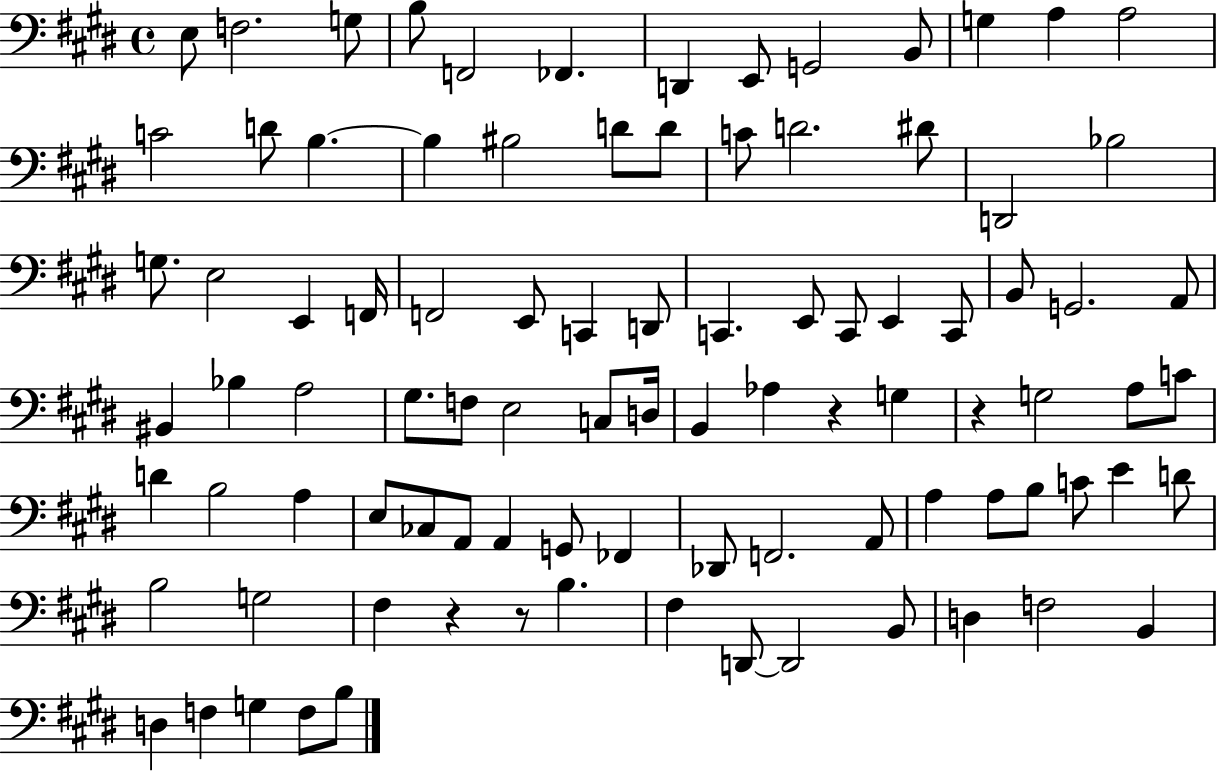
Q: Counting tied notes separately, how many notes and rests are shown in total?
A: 93